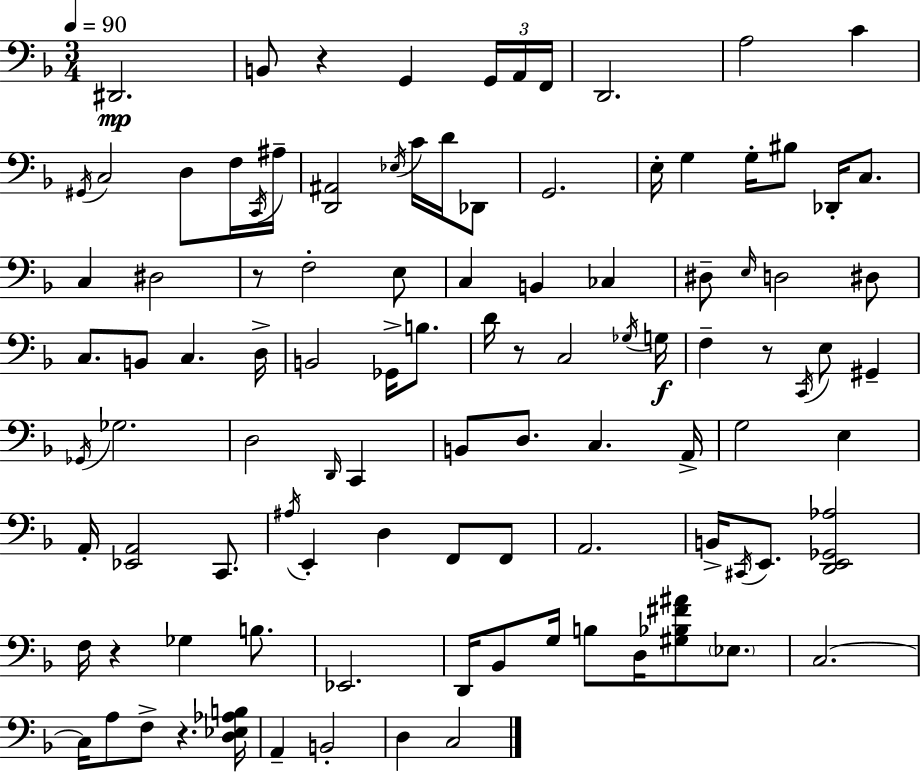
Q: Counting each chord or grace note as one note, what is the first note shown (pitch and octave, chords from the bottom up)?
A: D#2